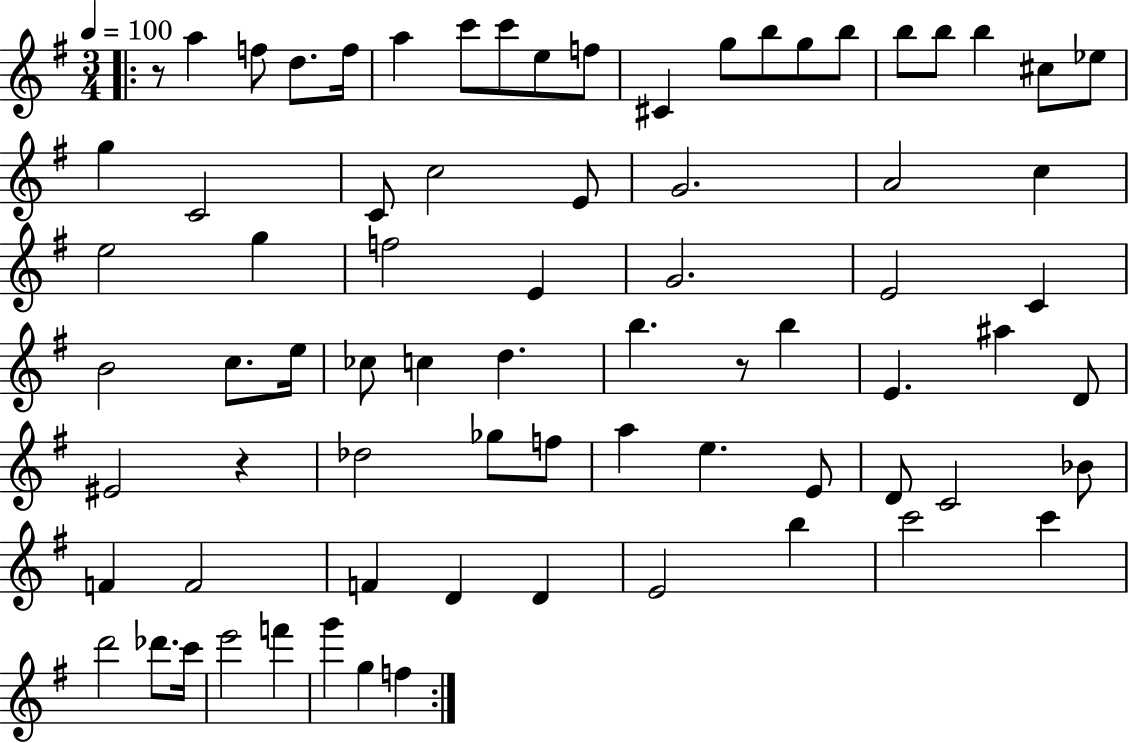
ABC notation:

X:1
T:
M:3/4
L:1/8
Q:1/4=100
K:G
|: z a2 =f d3/2 =f/2 | a2 c' c' e =f | ^C2 g b g b | b b b2 ^c _e |
g2 C4 | C c4 E | G6 | A4 c2 |
e4 g2 | =f4 E2 | G6 | E4 C2 |
B4 c3/2 e/2 | _c =c2 d3 | b3 z b2 | E3 ^a2 D |
^E4 z2 | _d4 _g =f | a2 e3 E | D C4 _B |
=F2 =F4 | =F2 D2 D2 | E4 b2 | c'4 c'2 |
d'4 _d'3/2 c'/2 | e'4 =f'2 | g'2 g2 =f2 :|